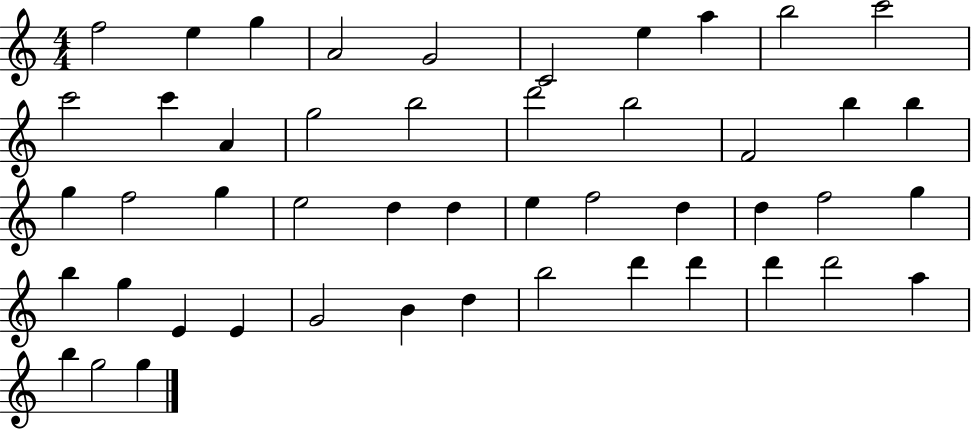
F5/h E5/q G5/q A4/h G4/h C4/h E5/q A5/q B5/h C6/h C6/h C6/q A4/q G5/h B5/h D6/h B5/h F4/h B5/q B5/q G5/q F5/h G5/q E5/h D5/q D5/q E5/q F5/h D5/q D5/q F5/h G5/q B5/q G5/q E4/q E4/q G4/h B4/q D5/q B5/h D6/q D6/q D6/q D6/h A5/q B5/q G5/h G5/q